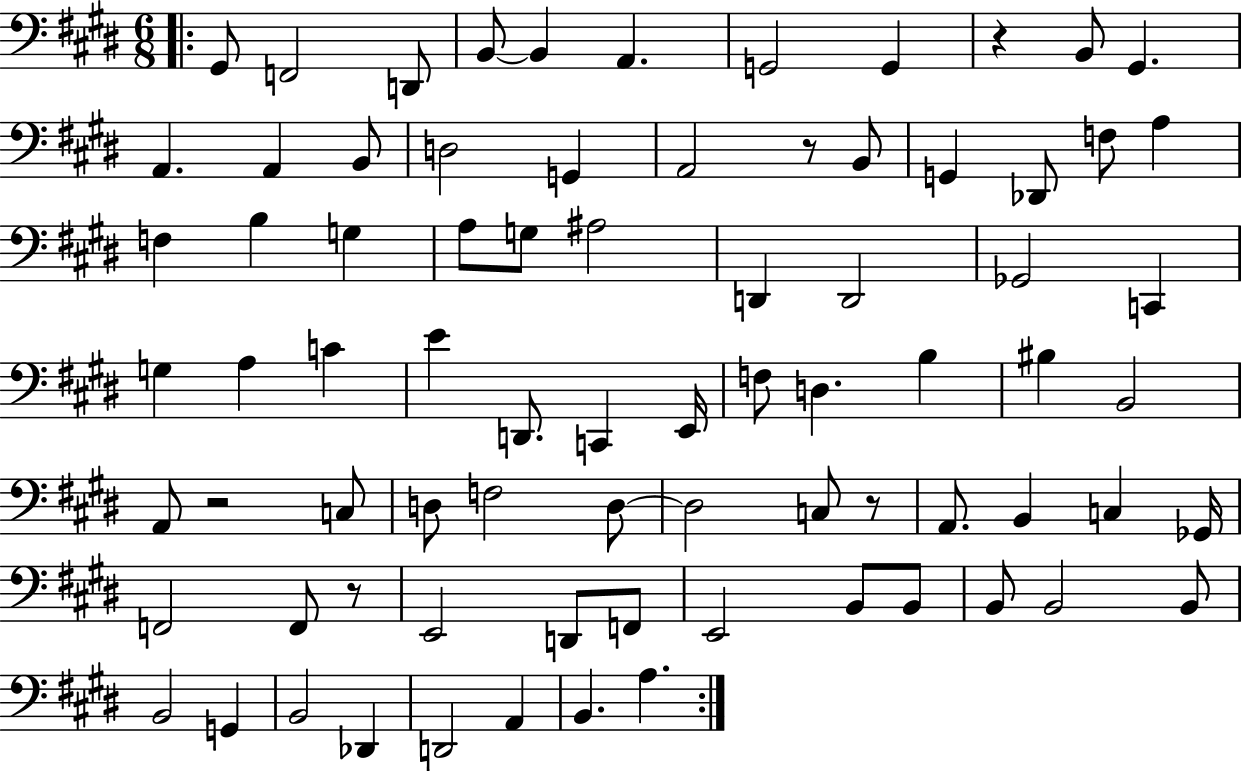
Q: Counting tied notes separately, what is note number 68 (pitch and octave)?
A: B2